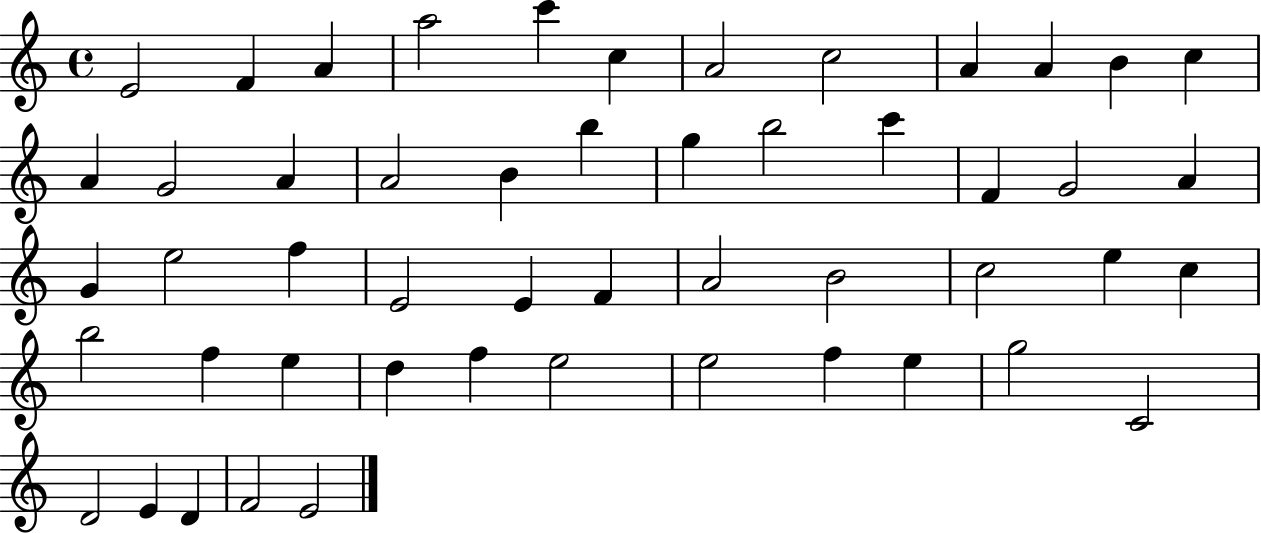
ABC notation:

X:1
T:
M:C
L:1/8
K:C
E4 F2 A2 | a4 c'2 c2 | A4 c4 | A2 A2 B2 c2 |
A2 G4 A2 | A4 B2 b2 | g2 b4 c'2 | F2 G4 A2 |
G2 e4 f2 | E4 E2 F2 | A4 B4 | c4 e2 c2 |
b4 f2 e2 | d2 f2 e4 | e4 f2 e2 | g4 C4 |
D4 E2 D2 | F4 E4 |]